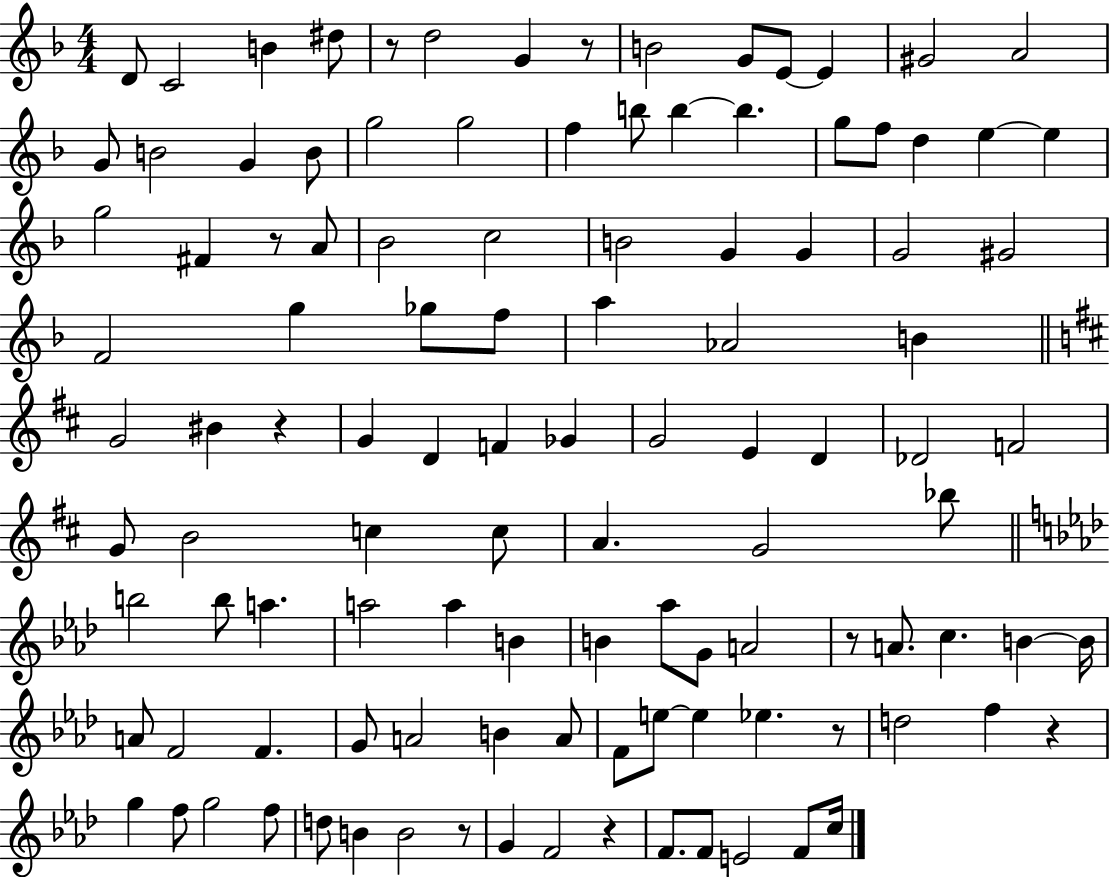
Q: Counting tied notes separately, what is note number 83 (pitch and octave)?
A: A4